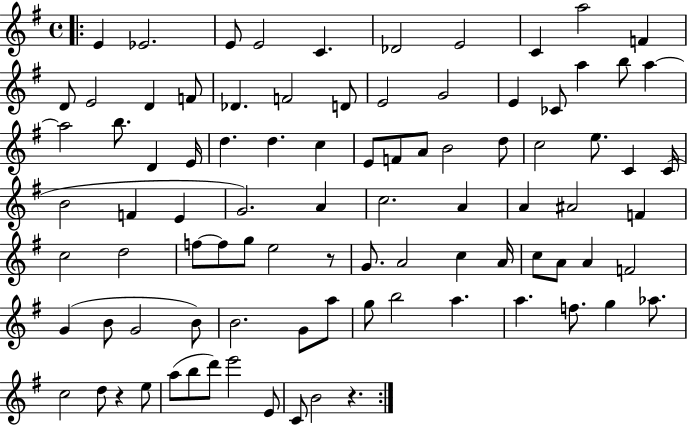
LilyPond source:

{
  \clef treble
  \time 4/4
  \defaultTimeSignature
  \key g \major
  \repeat volta 2 { \bar ".|:" e'4 ees'2. | e'8 e'2 c'4. | des'2 e'2 | c'4 a''2 f'4 | \break d'8 e'2 d'4 f'8 | des'4. f'2 d'8 | e'2 g'2 | e'4 ces'8 a''4 b''8 a''4~ | \break a''2 b''8. d'4 e'16 | d''4. d''4. c''4 | e'8 f'8 a'8 b'2 d''8 | c''2 e''8. c'4 c'16( | \break b'2 f'4 e'4 | g'2.) a'4 | c''2. a'4 | a'4 ais'2 f'4 | \break c''2 d''2 | f''8~ f''8 g''8 e''2 r8 | g'8. a'2 c''4 a'16 | c''8 a'8 a'4 f'2 | \break g'4( b'8 g'2 b'8) | b'2. g'8 a''8 | g''8 b''2 a''4. | a''4. f''8. g''4 aes''8. | \break c''2 d''8 r4 e''8 | a''8( b''8 d'''8) e'''2 e'8 | c'8 b'2 r4. | }
}